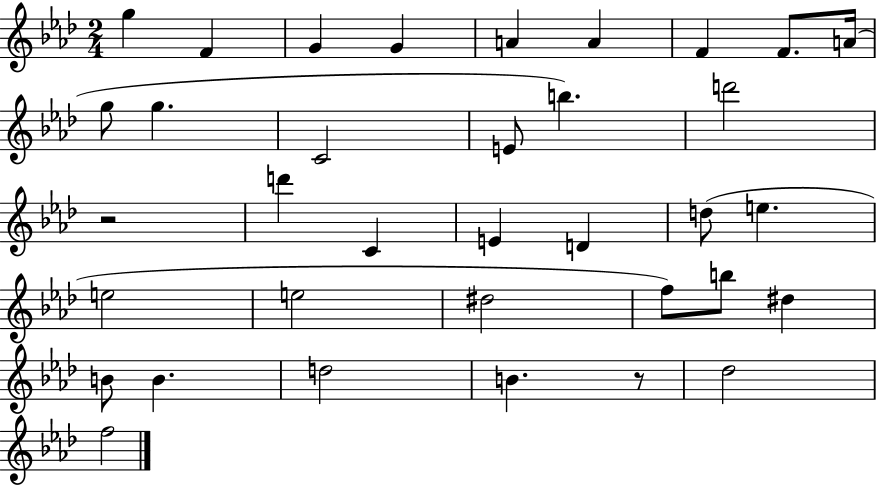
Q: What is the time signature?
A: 2/4